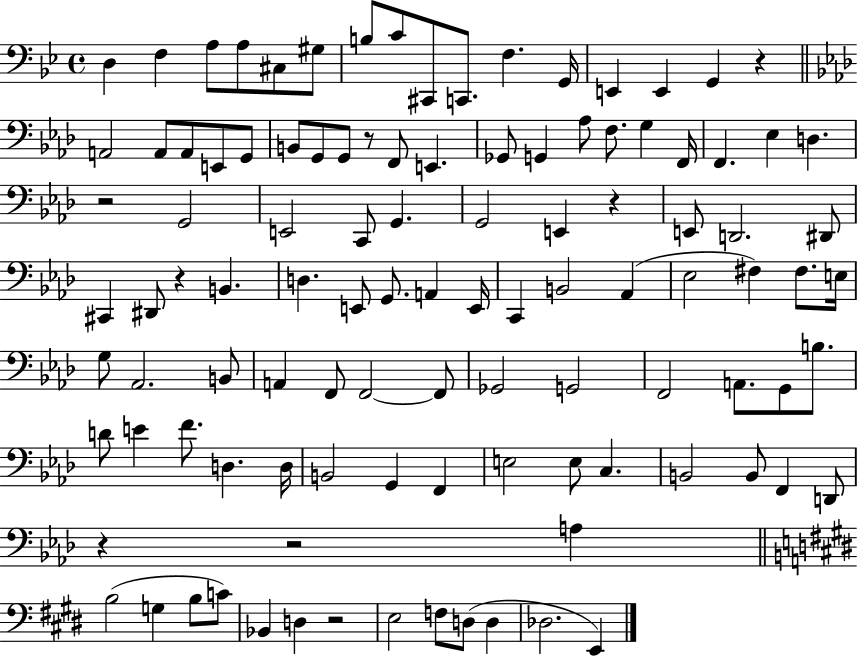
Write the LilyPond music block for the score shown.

{
  \clef bass
  \time 4/4
  \defaultTimeSignature
  \key bes \major
  d4 f4 a8 a8 cis8 gis8 | b8 c'8 cis,8 c,8. f4. g,16 | e,4 e,4 g,4 r4 | \bar "||" \break \key aes \major a,2 a,8 a,8 e,8 g,8 | b,8 g,8 g,8 r8 f,8 e,4. | ges,8 g,4 aes8 f8. g4 f,16 | f,4. ees4 d4. | \break r2 g,2 | e,2 c,8 g,4. | g,2 e,4 r4 | e,8 d,2. dis,8 | \break cis,4 dis,8 r4 b,4. | d4. e,8 g,8. a,4 e,16 | c,4 b,2 aes,4( | ees2 fis4) fis8. e16 | \break g8 aes,2. b,8 | a,4 f,8 f,2~ f,8 | ges,2 g,2 | f,2 a,8. g,8 b8. | \break d'8 e'4 f'8. d4. d16 | b,2 g,4 f,4 | e2 e8 c4. | b,2 b,8 f,4 d,8 | \break r4 r2 a4 | \bar "||" \break \key e \major b2( g4 b8 c'8) | bes,4 d4 r2 | e2 f8 d8( d4 | des2. e,4) | \break \bar "|."
}